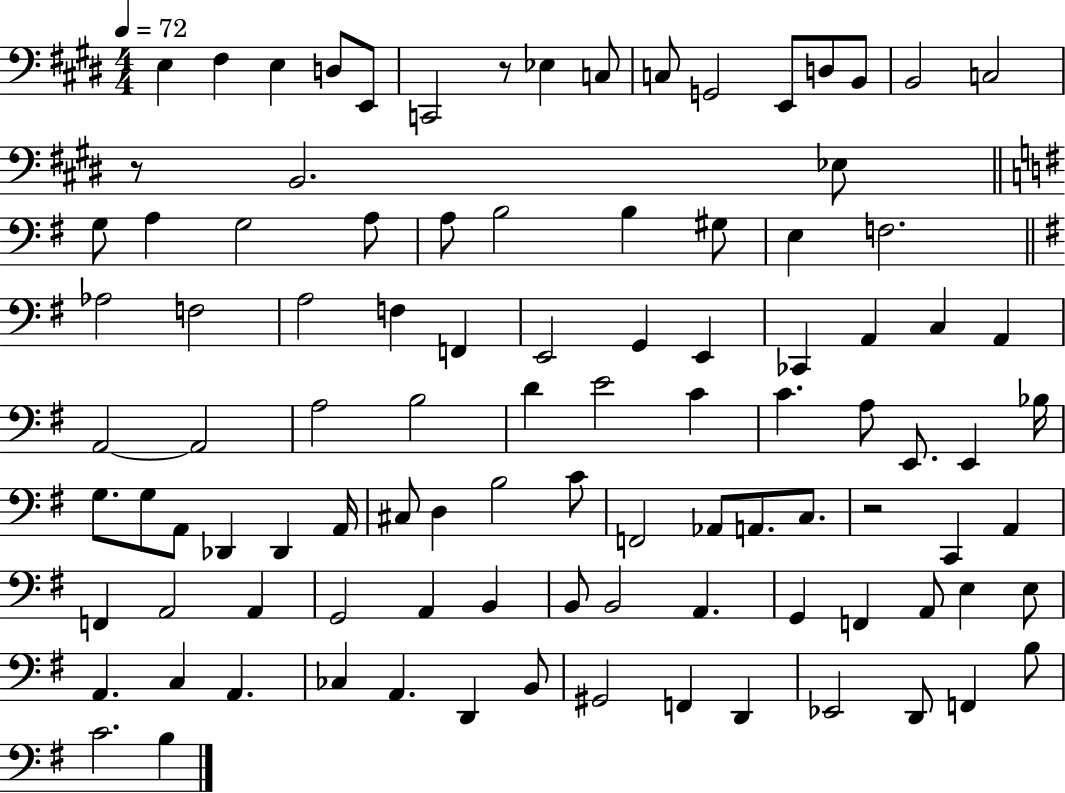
E3/q F#3/q E3/q D3/e E2/e C2/h R/e Eb3/q C3/e C3/e G2/h E2/e D3/e B2/e B2/h C3/h R/e B2/h. Eb3/e G3/e A3/q G3/h A3/e A3/e B3/h B3/q G#3/e E3/q F3/h. Ab3/h F3/h A3/h F3/q F2/q E2/h G2/q E2/q Cb2/q A2/q C3/q A2/q A2/h A2/h A3/h B3/h D4/q E4/h C4/q C4/q. A3/e E2/e. E2/q Bb3/s G3/e. G3/e A2/e Db2/q Db2/q A2/s C#3/e D3/q B3/h C4/e F2/h Ab2/e A2/e. C3/e. R/h C2/q A2/q F2/q A2/h A2/q G2/h A2/q B2/q B2/e B2/h A2/q. G2/q F2/q A2/e E3/q E3/e A2/q. C3/q A2/q. Cb3/q A2/q. D2/q B2/e G#2/h F2/q D2/q Eb2/h D2/e F2/q B3/e C4/h. B3/q